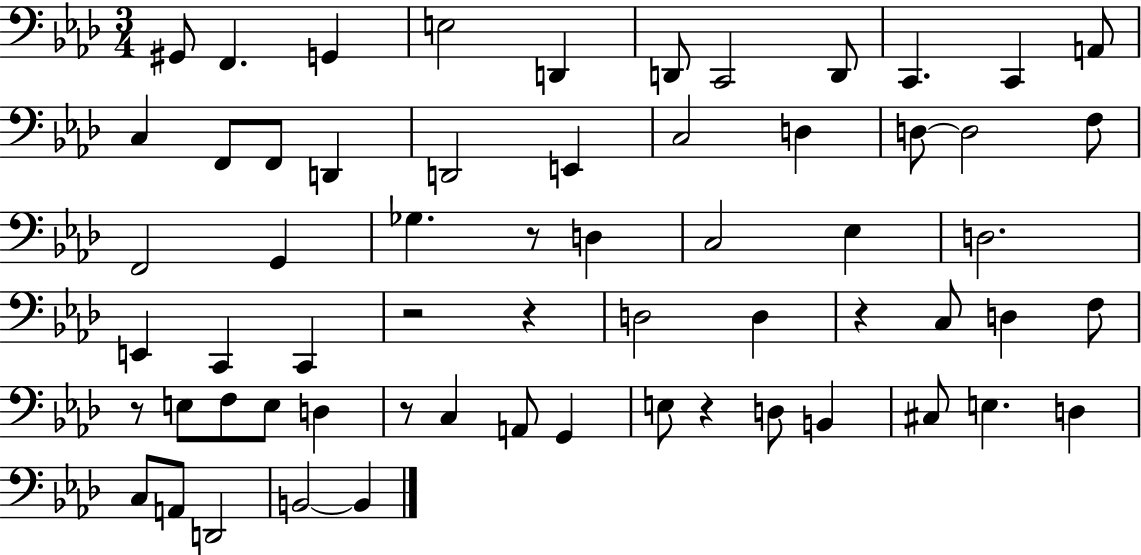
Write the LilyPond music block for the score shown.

{
  \clef bass
  \numericTimeSignature
  \time 3/4
  \key aes \major
  gis,8 f,4. g,4 | e2 d,4 | d,8 c,2 d,8 | c,4. c,4 a,8 | \break c4 f,8 f,8 d,4 | d,2 e,4 | c2 d4 | d8~ d2 f8 | \break f,2 g,4 | ges4. r8 d4 | c2 ees4 | d2. | \break e,4 c,4 c,4 | r2 r4 | d2 d4 | r4 c8 d4 f8 | \break r8 e8 f8 e8 d4 | r8 c4 a,8 g,4 | e8 r4 d8 b,4 | cis8 e4. d4 | \break c8 a,8 d,2 | b,2~ b,4 | \bar "|."
}